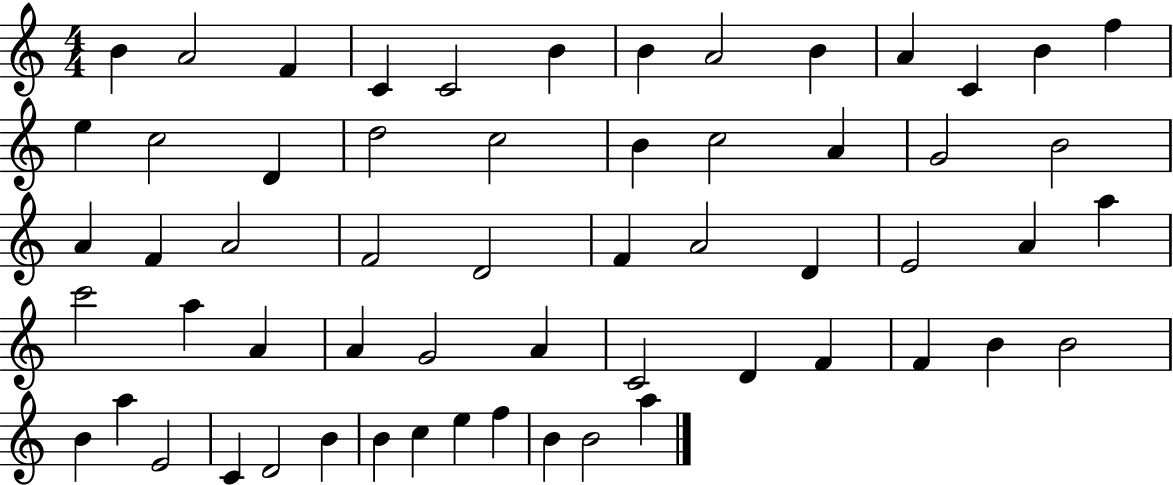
B4/q A4/h F4/q C4/q C4/h B4/q B4/q A4/h B4/q A4/q C4/q B4/q F5/q E5/q C5/h D4/q D5/h C5/h B4/q C5/h A4/q G4/h B4/h A4/q F4/q A4/h F4/h D4/h F4/q A4/h D4/q E4/h A4/q A5/q C6/h A5/q A4/q A4/q G4/h A4/q C4/h D4/q F4/q F4/q B4/q B4/h B4/q A5/q E4/h C4/q D4/h B4/q B4/q C5/q E5/q F5/q B4/q B4/h A5/q